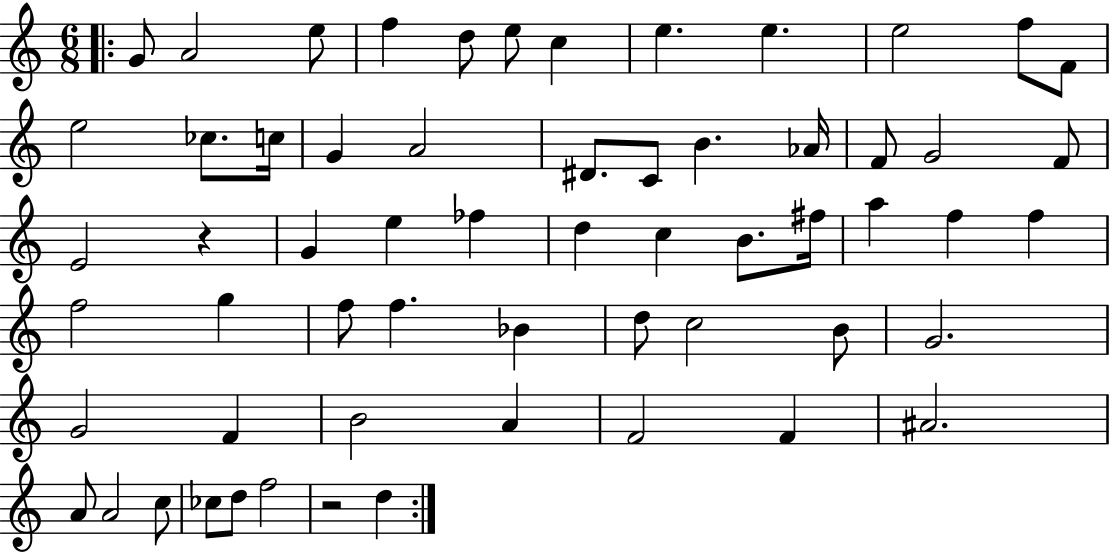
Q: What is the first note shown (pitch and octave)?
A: G4